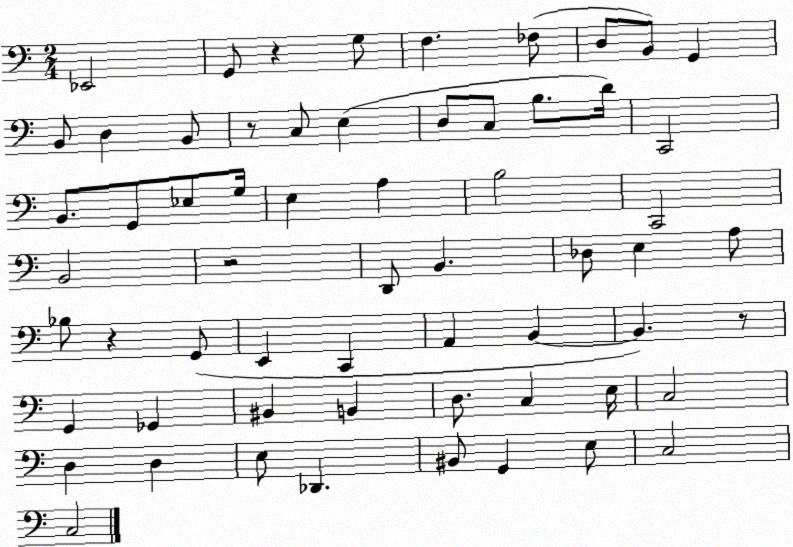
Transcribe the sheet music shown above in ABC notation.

X:1
T:
M:2/4
L:1/8
K:C clef=bass
_E,,4 | G,, z2 G, | F,3 (_F, | D, B,,) G,,2 |
B,, D,2 B,, | z C, (E,2 | D, C, B,3/2 D/2) | C,,4 |
B,,3/2 G,, _E, G,/2 | E,2 A,2 | B,4 | C,,4 |
B,,4 | z4 | D,, B,,3 | _D, E,2 A, |
_B, z2 (G,, | E,,2 C,,2 | A,,2 B,,2- | B,,3) z |
G,,2 _G,,2 | ^B,,2 =B,,2 | D,3/2 C,2 E,/2 | C,4 |
D,2 D,2 | E, _D,,3 | ^B,, G,,2 E, | C,4 |
C,4 |]